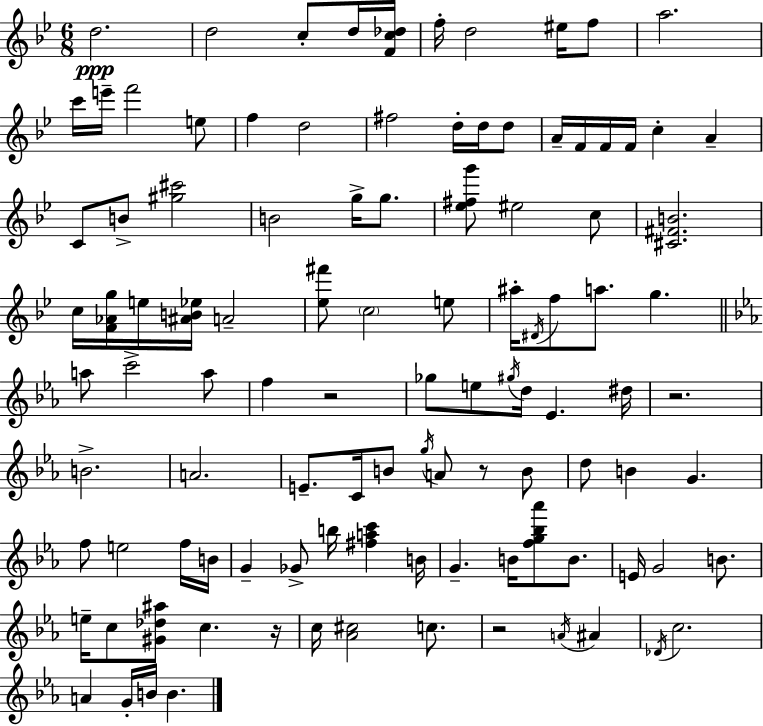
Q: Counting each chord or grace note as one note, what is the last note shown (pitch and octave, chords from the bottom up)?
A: B4